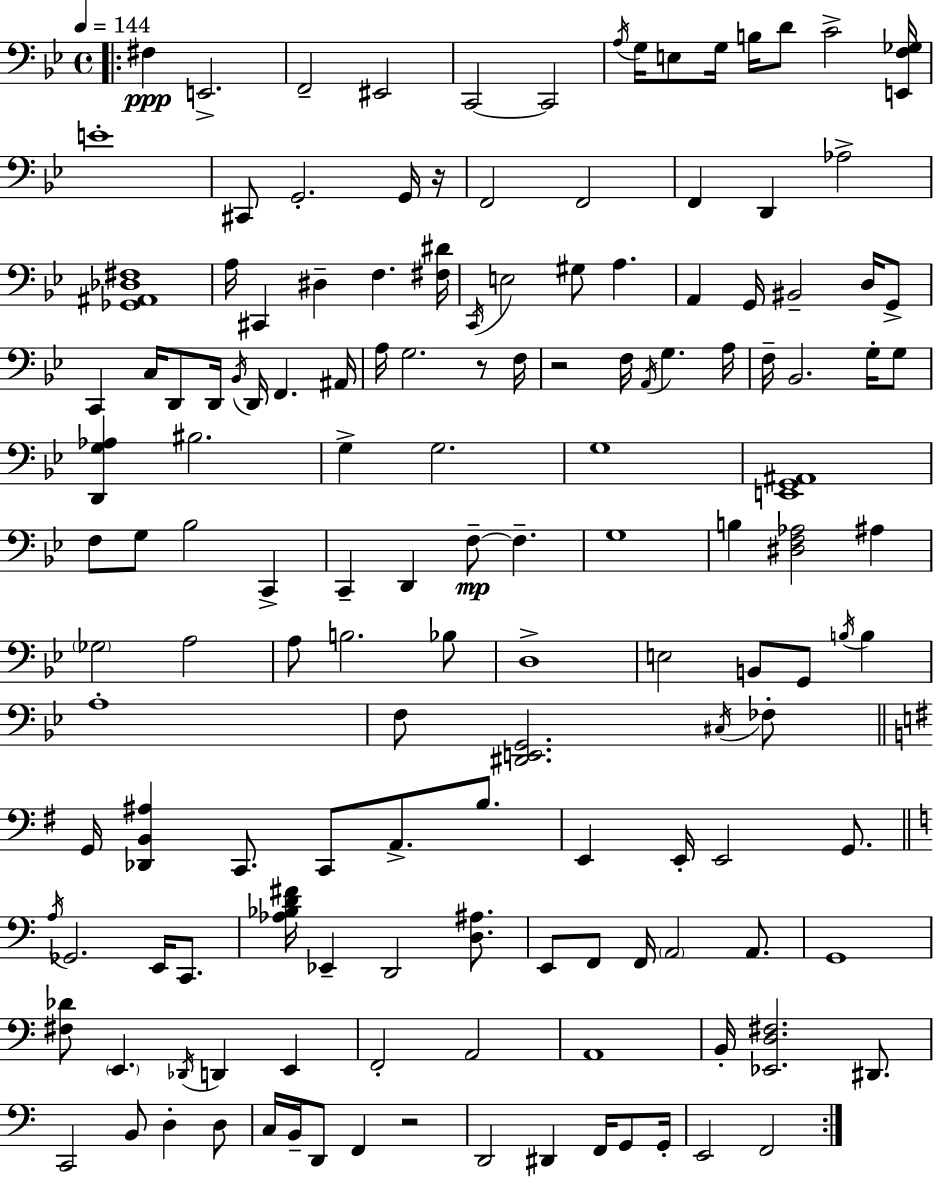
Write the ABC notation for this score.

X:1
T:
M:C
L:1/8
Q:1/4=144
K:Gm clef=bass
|: !ppp!^F,2 !accent!=E,,6 | !tenuto!F,,4 ^E,,4 | C,,4- C,,4 | {/A,/2} G,/2 =E, G,/2 =B,/2 D !accent!C4 [=E,,F,_G,]/2 |
.=E8 | ^C,, .G,,6 G,,/2 z/2 | F,,4 F,,4 | F,,2 D,,2 !accent!_A,4 |
[_G,,^A,,_D,^F,]8 | A,/2 ^C,,2 !tenuto!^D,2 F,3 [^F,^D]/2 | {/C,,/2} =E,4 ^G, A,3 | A,,2 G,,/2 !tenuto!^B,,4 D,/2 !accent!G,, |
C,,2 C,/2 D,, D,,/2 {/B,,/2} D,,/2 F,,3 ^A,,/2 | A,/2 G,6 z F,/2 | z4 F,/2 {/A,,/2} G,3 A,/2 | !tenuto!F,/2 B,,6 .G,/2 G, |
[D,,G,_A,]2 ^B,6 | !accent!G,2 G,6 | G,8 | [=E,,G,,^A,,]8 |
F, G, B,4 !accent!C,,2 | !tenuto!C,,2 D,,2 !mp!!tenuto!F,- !tenuto!F,3 | G,8 | =B,2 [^D,F,_A,]4 ^A,2 |
_G,4 A,4 | A, =B,6 _B, | !accent!D,8 | =E,4 =B,, G,, {/=B,/2} =B,2 |
.A,8 | F, [^D,,=E,,G,,]6 {/^C,/2} ._F, ||
K:Em clef=bass
G,,/2 [_D,,B,,^A,]2 C,,3/2 C,, !accent!=A,,3/2 B,3/2 | E,,2 .E,,/2 E,,4 G,,3/2 ||
K:C clef=bass
{/A,/2} _G,,6 E,,/2 C,,3/2 | [_A,_B,D^F]/2 !tenuto!_E,,2 D,,4 [D,^A,]3/2 | E,, F,, F,,/2 A,,4 A,,3/2 | G,,8 |
[^F,_D] E,,3 {/_D,,/2} =D,,2 E,,2 | .F,,4 A,,4 | A,,8 | .B,,/2 [_E,,D,^F,]6 ^D,,3/2 |
C,,4 B,, .D,2 D, | C,/2 !tenuto!B,,/2 D,, F,,2 z4 | D,,4 ^D,,2 F,,/2 G,, .G,,/2 | E,,4 F,,4 :|